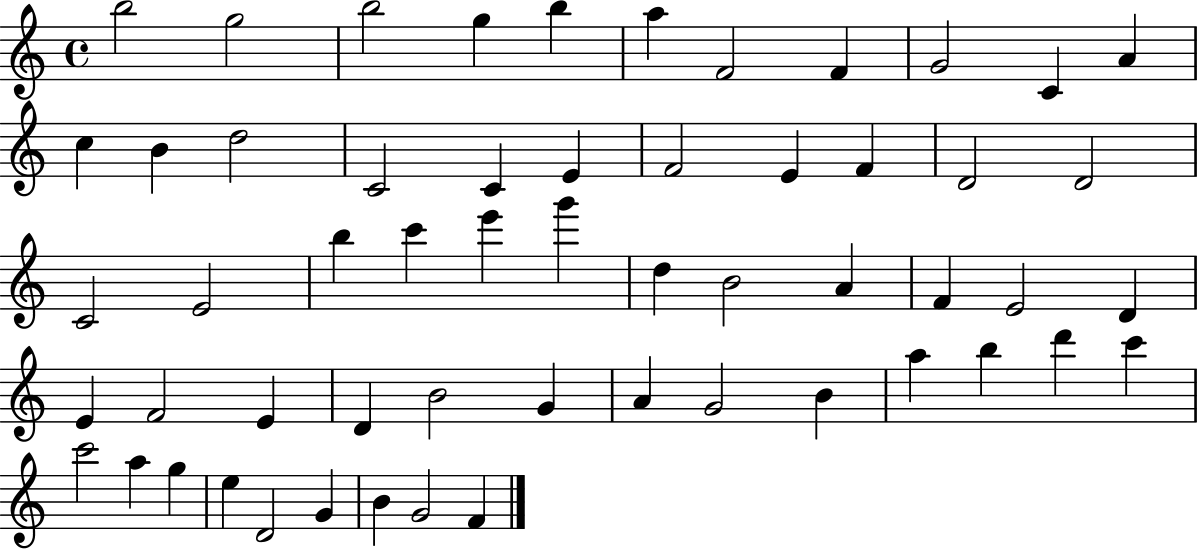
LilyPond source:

{
  \clef treble
  \time 4/4
  \defaultTimeSignature
  \key c \major
  b''2 g''2 | b''2 g''4 b''4 | a''4 f'2 f'4 | g'2 c'4 a'4 | \break c''4 b'4 d''2 | c'2 c'4 e'4 | f'2 e'4 f'4 | d'2 d'2 | \break c'2 e'2 | b''4 c'''4 e'''4 g'''4 | d''4 b'2 a'4 | f'4 e'2 d'4 | \break e'4 f'2 e'4 | d'4 b'2 g'4 | a'4 g'2 b'4 | a''4 b''4 d'''4 c'''4 | \break c'''2 a''4 g''4 | e''4 d'2 g'4 | b'4 g'2 f'4 | \bar "|."
}